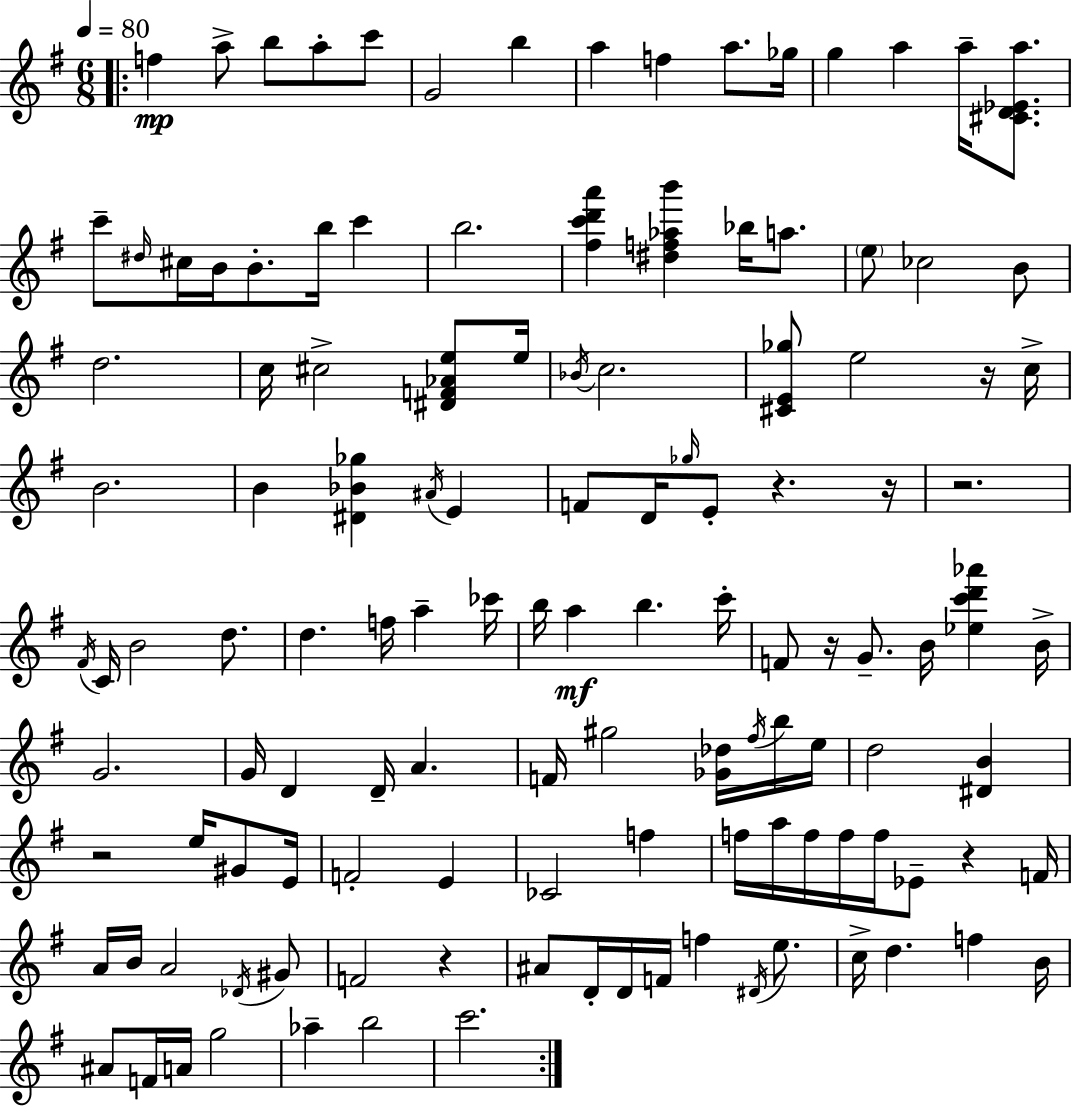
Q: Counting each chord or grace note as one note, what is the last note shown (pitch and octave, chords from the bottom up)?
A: C6